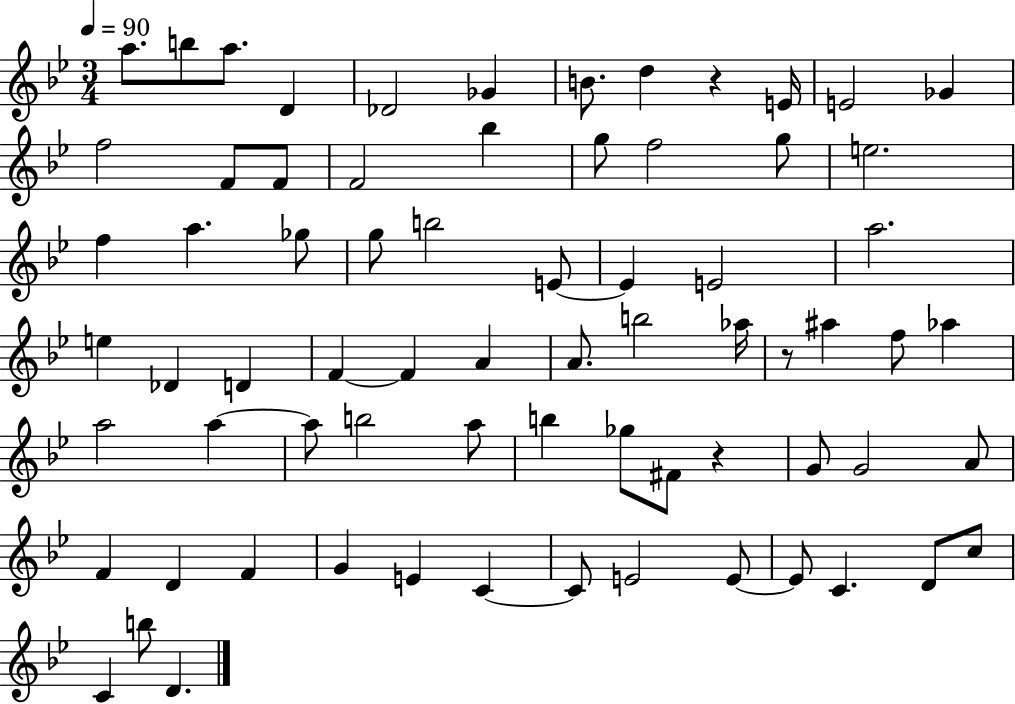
{
  \clef treble
  \numericTimeSignature
  \time 3/4
  \key bes \major
  \tempo 4 = 90
  a''8. b''8 a''8. d'4 | des'2 ges'4 | b'8. d''4 r4 e'16 | e'2 ges'4 | \break f''2 f'8 f'8 | f'2 bes''4 | g''8 f''2 g''8 | e''2. | \break f''4 a''4. ges''8 | g''8 b''2 e'8~ | e'4 e'2 | a''2. | \break e''4 des'4 d'4 | f'4~ f'4 a'4 | a'8. b''2 aes''16 | r8 ais''4 f''8 aes''4 | \break a''2 a''4~ | a''8 b''2 a''8 | b''4 ges''8 fis'8 r4 | g'8 g'2 a'8 | \break f'4 d'4 f'4 | g'4 e'4 c'4~ | c'8 e'2 e'8~ | e'8 c'4. d'8 c''8 | \break c'4 b''8 d'4. | \bar "|."
}